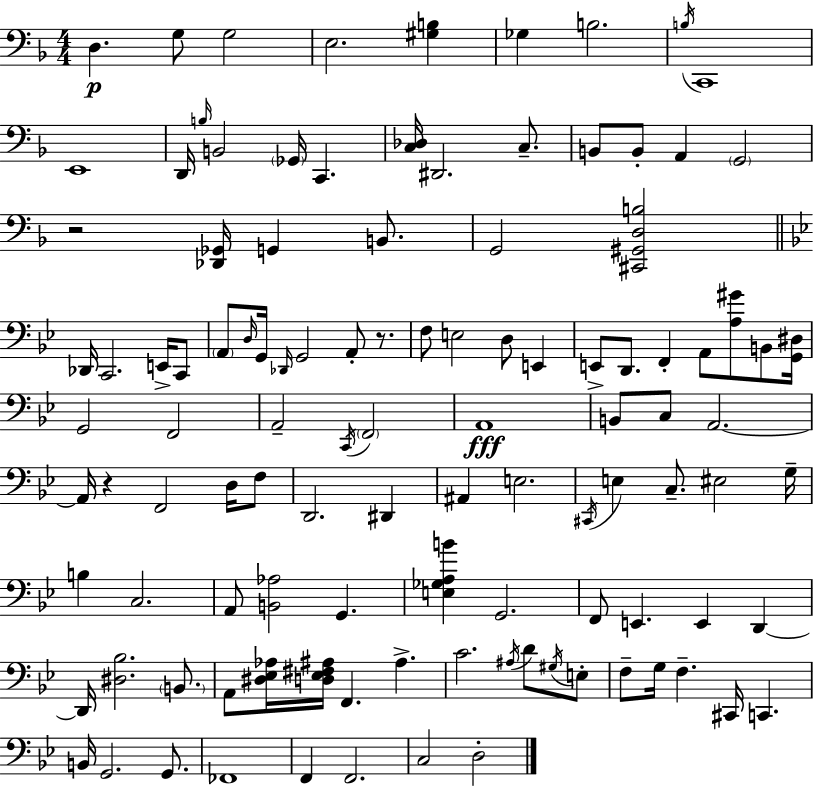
X:1
T:
M:4/4
L:1/8
K:Dm clef=bass
!p!D,3 G, G,4 | E,6 [^G,=B,]2 | _G,2 =B,6 | {/=B,/2} C,,8 |
E,,8 | D,,/2 {=B,/2} =B,,4 _G,,/2 C,,3 | [C,_D,]/2 ^D,,6 !tenuto!C,3/2 | =B,, .=B,, A,,2 G,,4 |
z4 [_D,,_G,,]/2 =G,,2 =B,,3/2 | G,,4 [^C,,^G,,D,=B,]4 ||
K:Bb clef=bass
_D,,/2 C,,6 !accent!=E,,/2 C,, | A,, {D,/2} G,,/2 {_D,,/2} G,,4 .A,, z3/2 | F, =E,4 D, =E,,2 | !accent!=E,, D,,3/2 .F,,2 A,, [A,^G] =B,, [=G,,^D,]/2 |
G,,4 F,,4 | !tenuto!A,,4 {/C,,/2} F,,4 | !fff!A,,8 | =B,, C, A,,6- |
A,,/2 z2 F,,4 D,/2 F, | D,,6 ^D,,2 | ^A,,2 =E,6 | {/^C,,/2} =E,2 !tenuto!=C,3/2 ^E,4 !tenuto!G,/2 |
=B,2 C,6 | A,, [=B,,_A,]4 G,,3 | [=E,_G,A,=B]2 =G,,6 | F,, =E,,3 =E,,2 D,,2- |
D,,/2 [^D,B,]6 =B,,3/2 | A,, [^D,E,_A,]/2 [=D,E,^F,^A,]/2 =F,,3 !accent!^A,3 | C6 {/^A,/2} D {/^G,/2} .=E, | !tenuto!F, G,/2 !tenuto!F,3 ^C,,/2 =C,,3 |
=B,,/2 G,,6 G,,3/2 | _F,,8 | F,,2 F,,6 | C,4 .D,4 |]